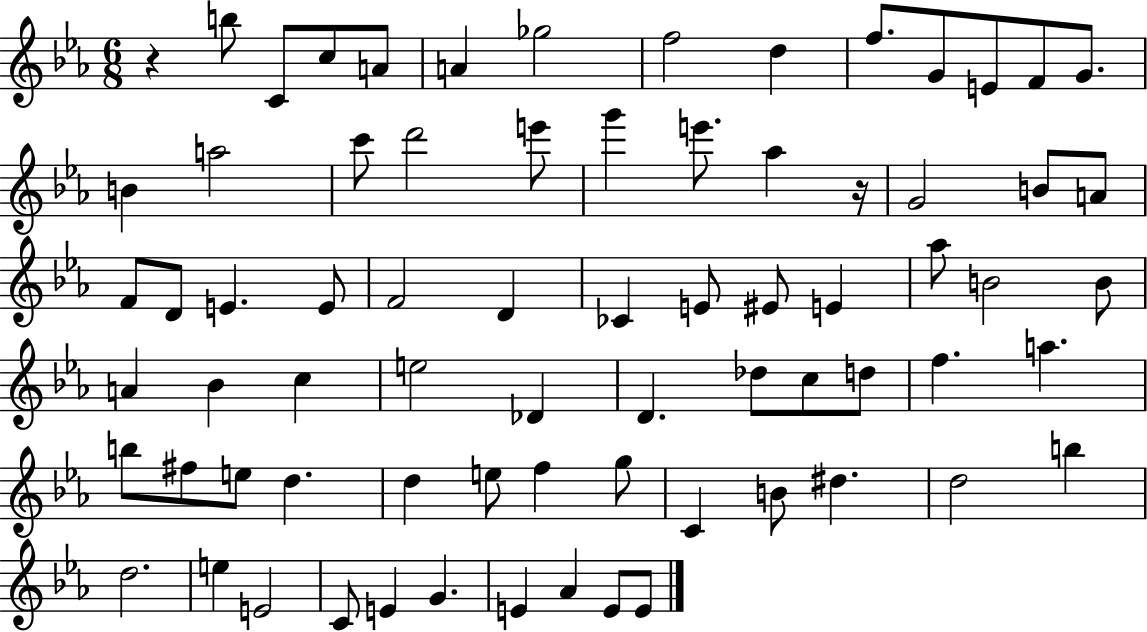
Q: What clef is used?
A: treble